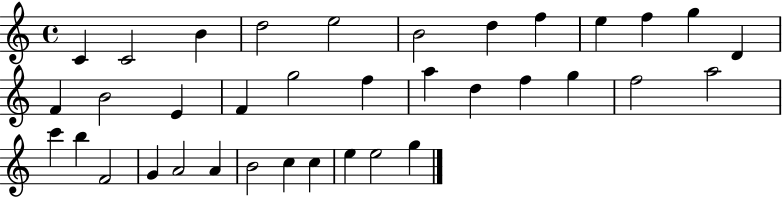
C4/q C4/h B4/q D5/h E5/h B4/h D5/q F5/q E5/q F5/q G5/q D4/q F4/q B4/h E4/q F4/q G5/h F5/q A5/q D5/q F5/q G5/q F5/h A5/h C6/q B5/q F4/h G4/q A4/h A4/q B4/h C5/q C5/q E5/q E5/h G5/q